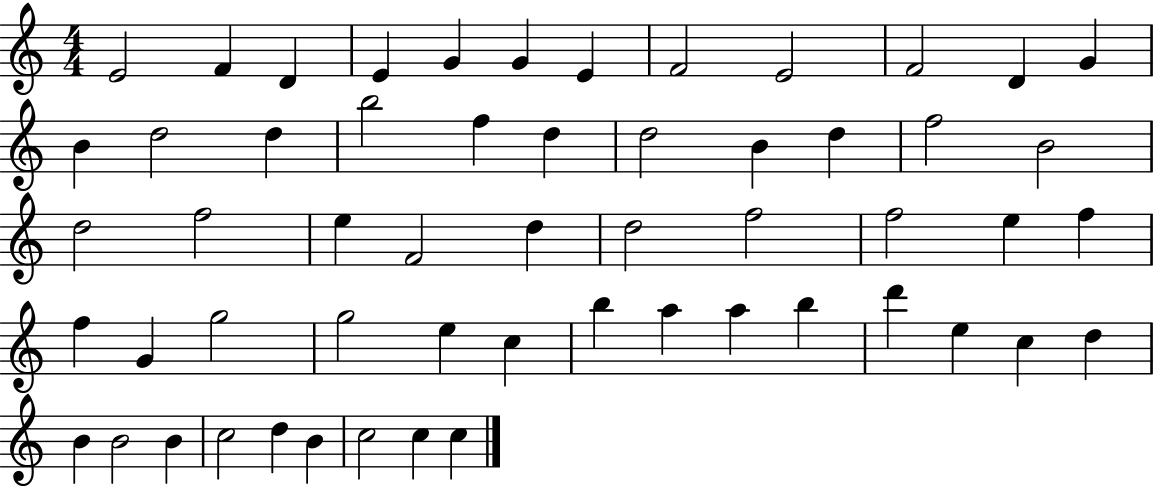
E4/h F4/q D4/q E4/q G4/q G4/q E4/q F4/h E4/h F4/h D4/q G4/q B4/q D5/h D5/q B5/h F5/q D5/q D5/h B4/q D5/q F5/h B4/h D5/h F5/h E5/q F4/h D5/q D5/h F5/h F5/h E5/q F5/q F5/q G4/q G5/h G5/h E5/q C5/q B5/q A5/q A5/q B5/q D6/q E5/q C5/q D5/q B4/q B4/h B4/q C5/h D5/q B4/q C5/h C5/q C5/q